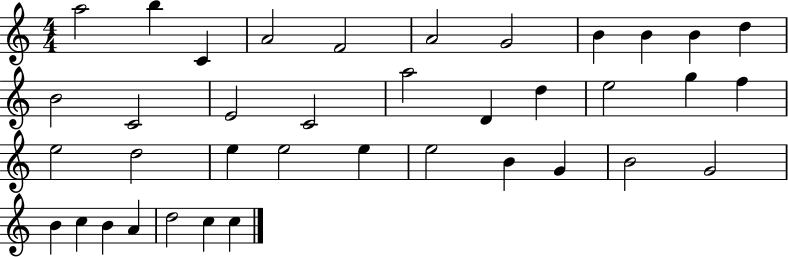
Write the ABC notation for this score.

X:1
T:
M:4/4
L:1/8
K:C
a4 b2 C2 | A4 F4 | A4 G4 | B2 B2 B2 d2 |
B4 C4 | E4 C4 | a4 D2 d2 | e4 g2 f2 |
e4 d4 | e2 e4 e2 | e4 B2 G2 | B4 G4 |
B2 c2 B2 A2 | d4 c2 c2 |]